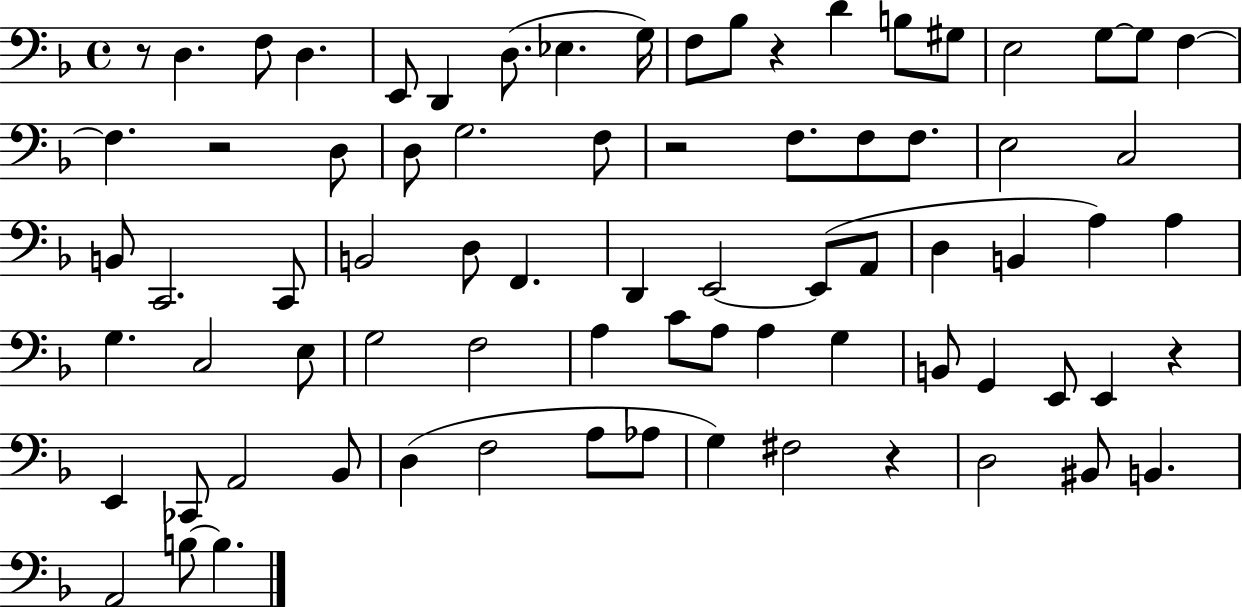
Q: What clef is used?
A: bass